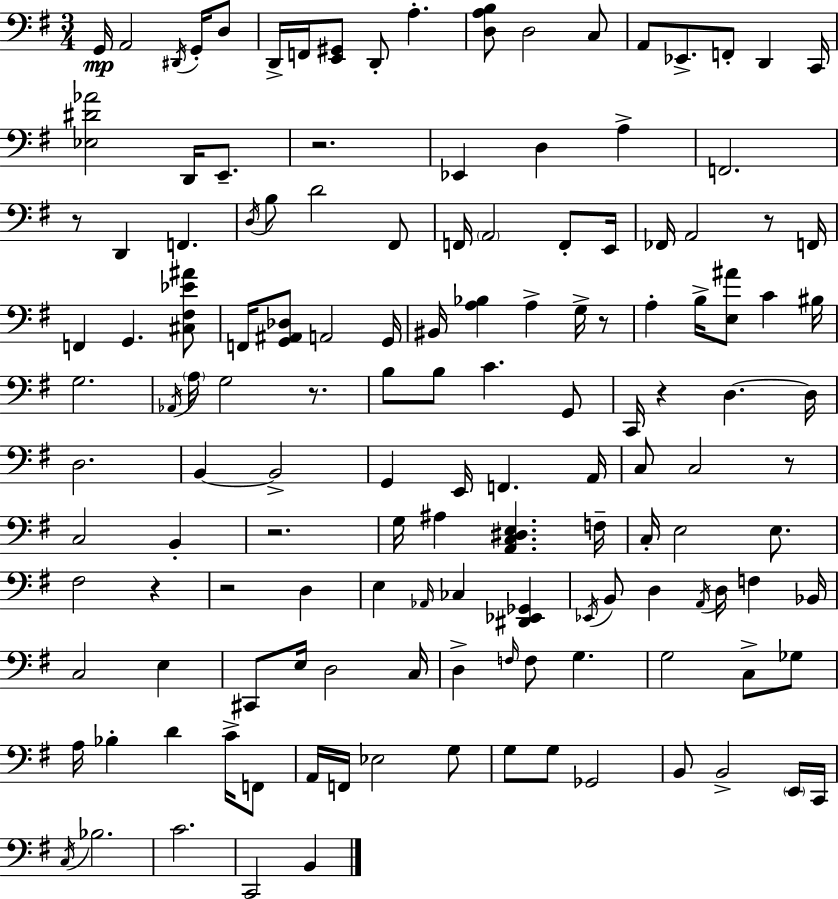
X:1
T:
M:3/4
L:1/8
K:G clef=bass
!mp!G,,/2 A,,4 {/^D,,/2} .G,,/2 =D, | !accent!D,,/2 =F,,/2 [E,,^G,,] .D,, .A,3 | [D,A,B,] D,4 C, | A,, !accent!_E,,3/2 .=F,, D,,2 C,,/2 |
[_E,^D_A]4 =D,,/2 !tenuto!=E,,3/2 | z6 | _E,,2 D,2 !accent!A,2 | =F,,6 |
z D,,2 =F,,3 | {/D,/2} B, D4 F,, | =F,,/2 A,,4 .=F,, E,,/2 | _F,,/2 A,,4 z =F,,/2 |
=F,,2 G,,3 [^C,^F,_E^A] | =F,,/2 [G,,^A,,_D,] =A,,4 G,,/2 | ^B,,/2 [A,_B,]2 !accent!A,2 !accent!G,/2 z | .A,2 !accent!B,/2 [E,^A] C2 ^B,/2 |
G,6 | {/_A,,/2} =A,/2 G,4 z3/2 | B, B, C3 G,, | C,,/2 z2 D,3- D,/2 |
D,6 | B,,2- !accent!B,,4 | G,,2 E,,/2 =F,,3 A,,/2 | C, C,4 z |
C,4 .B,,2 | z6 | G,/2 ^A,2 [=A,,C,^D,E,]3 !tenuto!=F,/2 | .C,/2 E,4 E,3/2 |
F,4 z2 | z4 D,2 | E,2 {_A,,/2} _C,2 [^D,,_E,,_G,,]2 | {/_E,,/2} B,, D,2 {/A,,/2} D,/2 =F,2 _B,,/2 |
C,4 E,2 | ^C,, E,/2 D,4 =C,/2 | !accent!D,2 {=F,/2} =F, G,3 | G,4 !accent!C, _G, |
A,/2 ._B,2 D2 !accent!C/2 =F,, | A,,/2 =F,,/2 _E,4 G, | G, G, _G,,4 | B,, !accent!B,,4 E,,/2 C,,/2 |
{/C,/2} _B,6 | C6 | C,,4 B,,2 |]